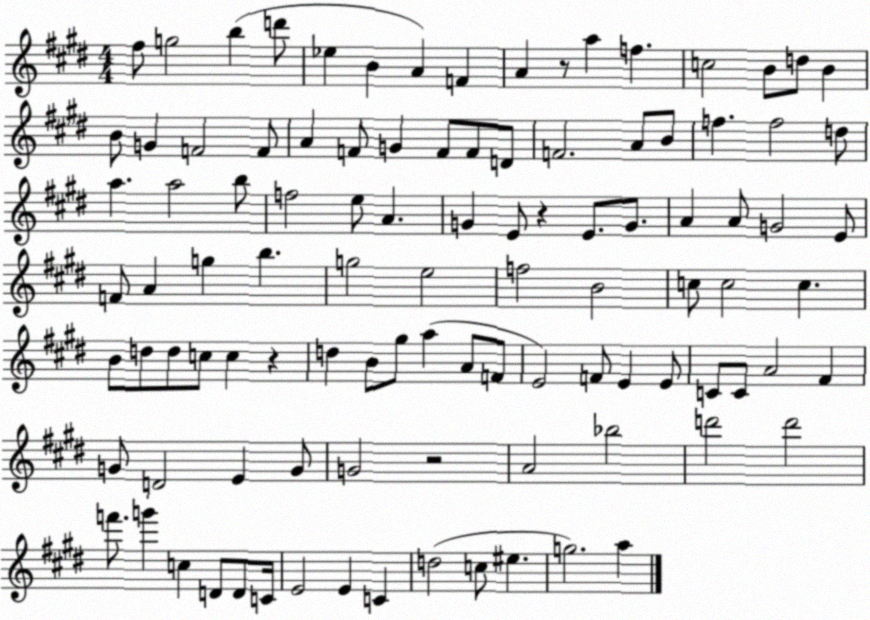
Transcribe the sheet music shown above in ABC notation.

X:1
T:
M:4/4
L:1/8
K:E
f =g4 (b2 =d' | _e2 B2 A2) =F2 | A2 z a2 =f3 | =c4 B =d B2 |
B =G2 =F4 =F | A2 =F =G2 =F =F =D | =F6 A B | =f3 =f4 =d |
a3 a4 b | =f4 e A3 | =G2 E z2 E3/2 =G3/2 | A2 A =G4 E |
=F A2 =g2 b3 | =g4 e4 | =f4 B4 | =c =c4 =c3 |
B =d =d =c =c2 z2 | =d2 B g (a2 A =F | E4) =F E2 E | =C =C A4 F2 |
=G =D4 E2 =G | =G4 z4 | A4 _b4 | =d'4 =d'4 |
=f'3/2 =g'2 =c2 =D =D =C/2 | E4 E2 =C2 | (=d4 =c ^e3 | =g6) a2 |]